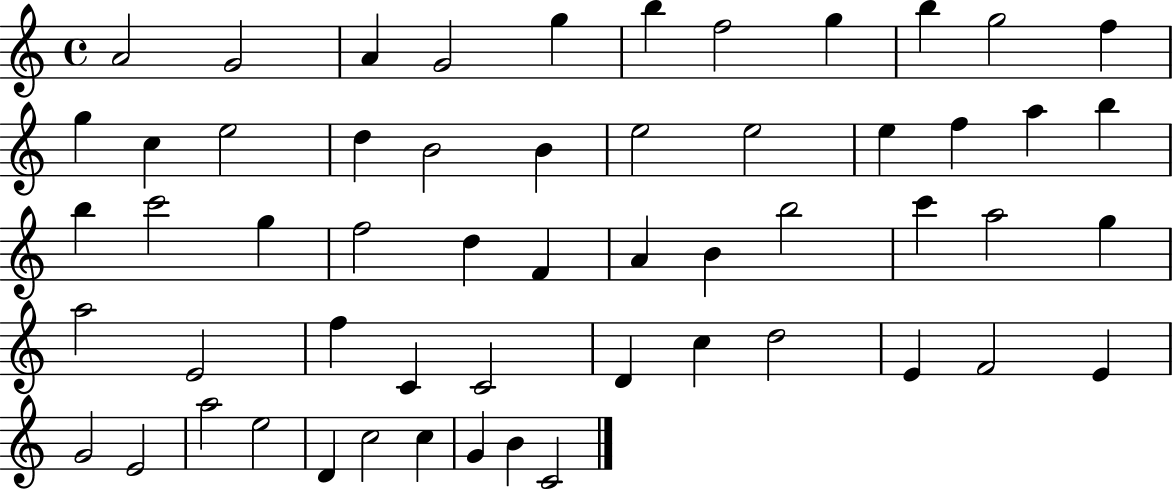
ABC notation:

X:1
T:
M:C
L:1/8
K:C
A4 G4 | A2 G4 g2 | b2 f4 g2 | b2 g4 f2 |
g2 c2 e4 | d2 B4 B2 | e4 e4 | e2 f2 a2 b2 |
b2 c'4 g2 | f4 d2 F2 | A2 B2 b4 | c'2 a4 g2 |
a4 E4 | f2 C2 C4 | D2 c2 d4 | E2 F4 E2 |
G4 E4 | a4 e4 | D2 c4 c2 | G2 B2 C4 |]